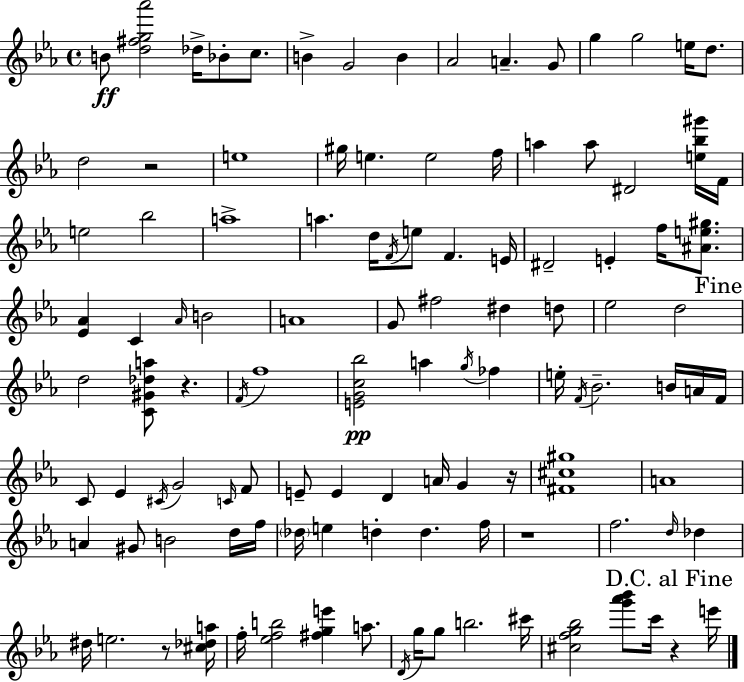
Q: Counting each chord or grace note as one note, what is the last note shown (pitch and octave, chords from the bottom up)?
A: E6